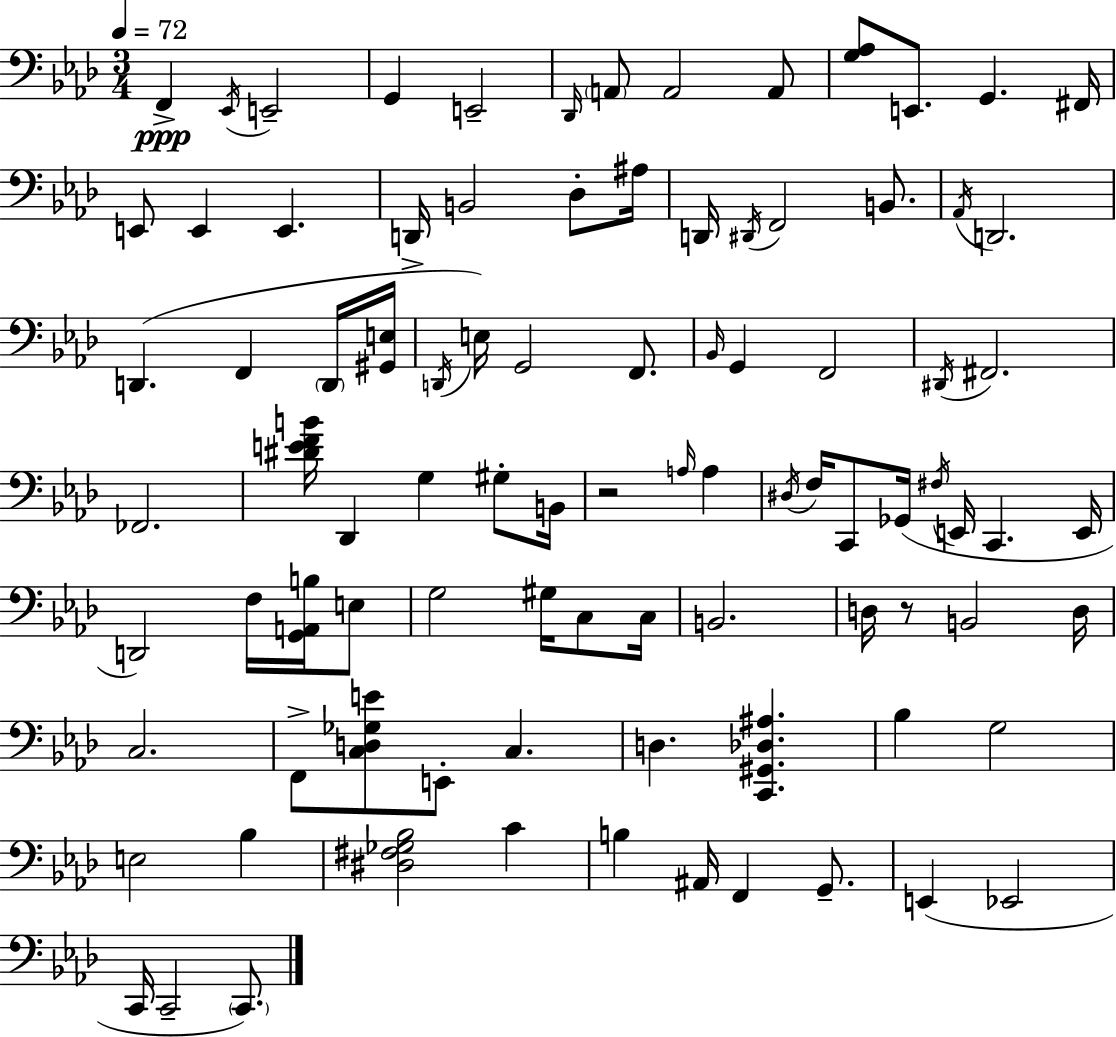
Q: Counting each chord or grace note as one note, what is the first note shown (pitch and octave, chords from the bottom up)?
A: F2